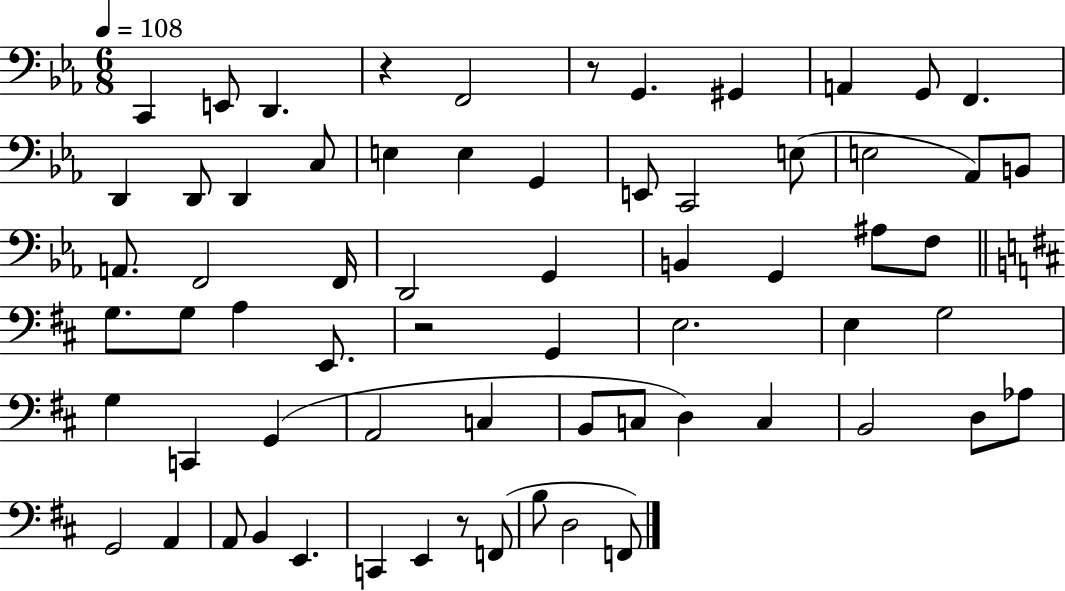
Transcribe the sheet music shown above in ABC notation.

X:1
T:
M:6/8
L:1/8
Q:1/4=108
K:Eb clef=bass
C,,2 =E,, D,,3 | z2 F,,4 | z G,,3 ^G,,2 | =A,,2 G,, F,,3 |
D,,2 D,, D,,2 C, | =E,2 =E,2 G,,2 | =E,, C,,4 (=E, | =E,4 A,,) =B,, |
=A,,3/2 F,,4 F,,/2 | D,,4 G,,2 | =B,,2 G,,2 ^A, F, ||
K:D clef=bass
G,3/2 G, A,2 E,,3/2 | z4 G,,2 | E,6 | E,2 G,4 |
G,2 =C,,2 (G,,2 | A,,4 =C,2 | B,, =C, D,2) =C,2 | B,,4 D, _A, |
G,,4 A,,2 | A,, B,,2 E,,3 | =C,,2 E,,2 z (=F,, | B, D,4 =F,,) |]